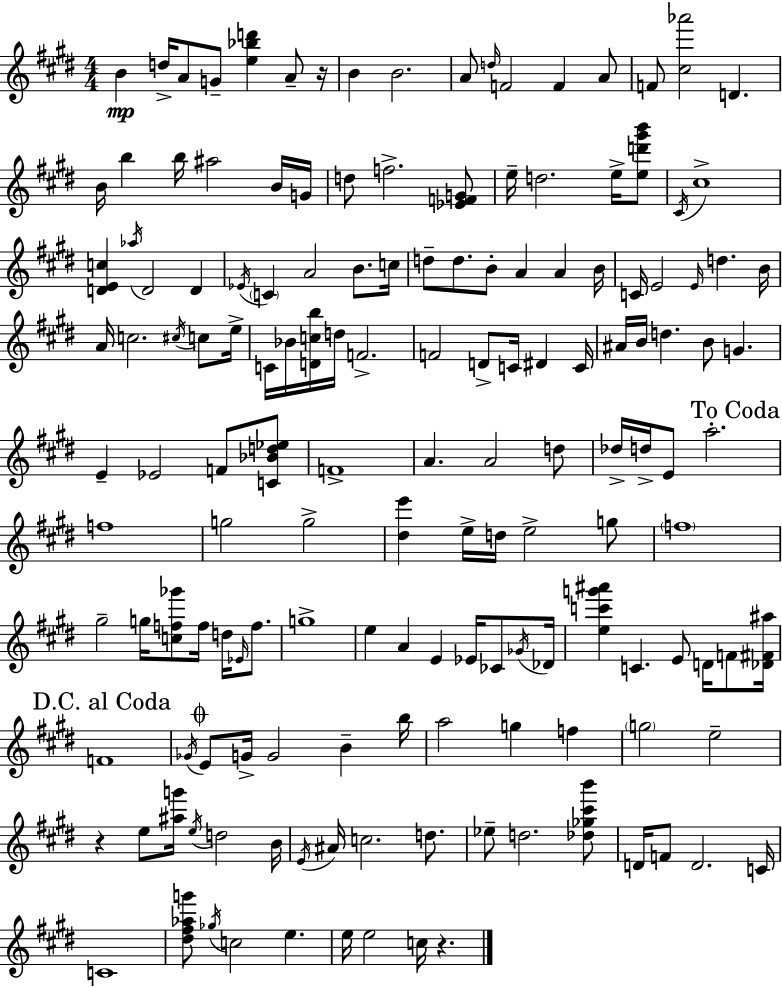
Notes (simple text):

B4/q D5/s A4/e G4/e [E5,Bb5,D6]/q A4/e R/s B4/q B4/h. A4/e {D5/s} F4/h F4/q A4/e F4/e [C#5,Ab6]/h D4/q. B4/s B5/q B5/s A#5/h B4/s G4/s D5/e F5/h. [Eb4,F4,G4]/e E5/s D5/h. E5/s [E5,D6,G#6,B6]/e {C#4/s} C#5/w [D4,E4,C5]/q {Ab5/s} D4/h D4/q {Eb4/s} C4/q A4/h B4/e. C5/s D5/e D5/e. B4/e A4/q A4/q B4/s C4/s E4/h {E4/s} D5/q. B4/s A4/s C5/h. {C#5/s} C5/e E5/s C4/s Bb4/s [D4,C5,B5]/s D5/s F4/h. F4/h D4/e C4/s D#4/q C4/s A#4/s B4/s D5/q. B4/e G4/q. E4/q Eb4/h F4/e [C4,Bb4,D5,Eb5]/e F4/w A4/q. A4/h D5/e Db5/s D5/s E4/e A5/h. F5/w G5/h G5/h [D#5,E6]/q E5/s D5/s E5/h G5/e F5/w G#5/h G5/s [C5,F5,Gb6]/e F5/s D5/s {Eb4/s} F5/e. G5/w E5/q A4/q E4/q Eb4/s Cb4/e {Gb4/s} Db4/s [E5,C6,G6,A#6]/q C4/q. E4/e D4/s F4/e [Db4,F#4,A#5]/s F4/w {Gb4/s} E4/e G4/s G4/h B4/q B5/s A5/h G5/q F5/q G5/h E5/h R/q E5/e [A#5,G6]/s {E5/s} D5/h B4/s {E4/s} A#4/s C5/h. D5/e. Eb5/e D5/h. [Db5,Gb5,C#6,B6]/e D4/s F4/e D4/h. C4/s C4/w [D#5,F#5,Ab5,G6]/e {Gb5/s} C5/h E5/q. E5/s E5/h C5/s R/q.